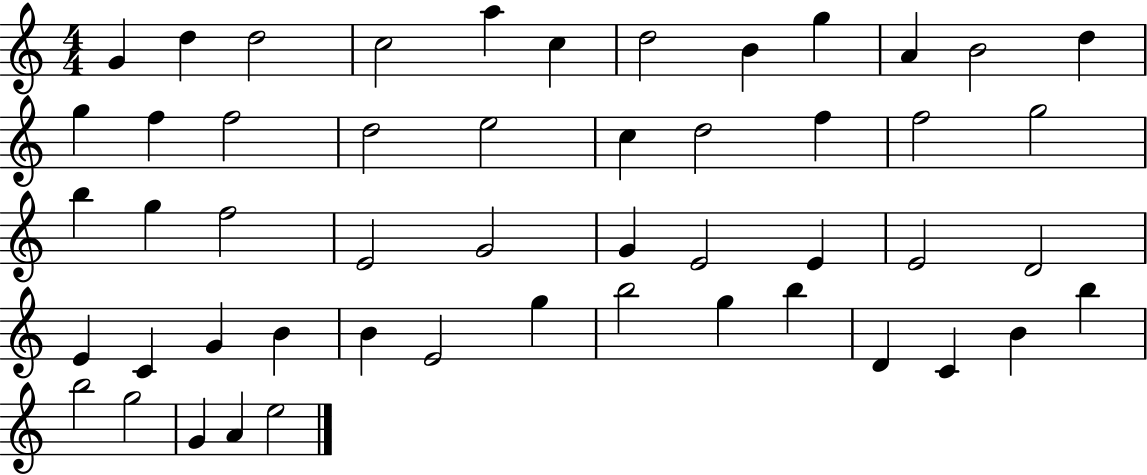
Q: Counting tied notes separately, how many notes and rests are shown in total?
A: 51